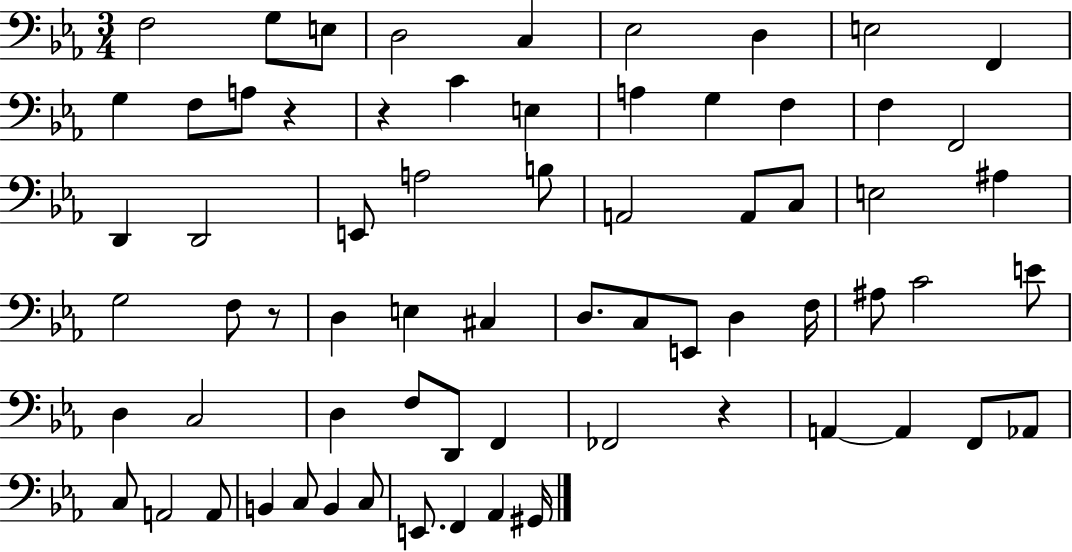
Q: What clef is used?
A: bass